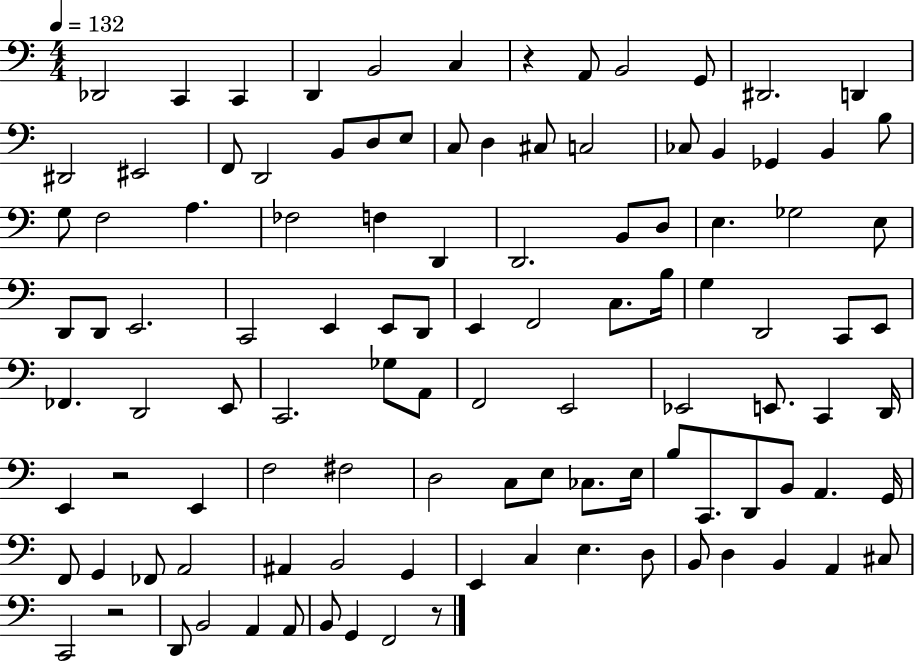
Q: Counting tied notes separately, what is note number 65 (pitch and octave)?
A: C2